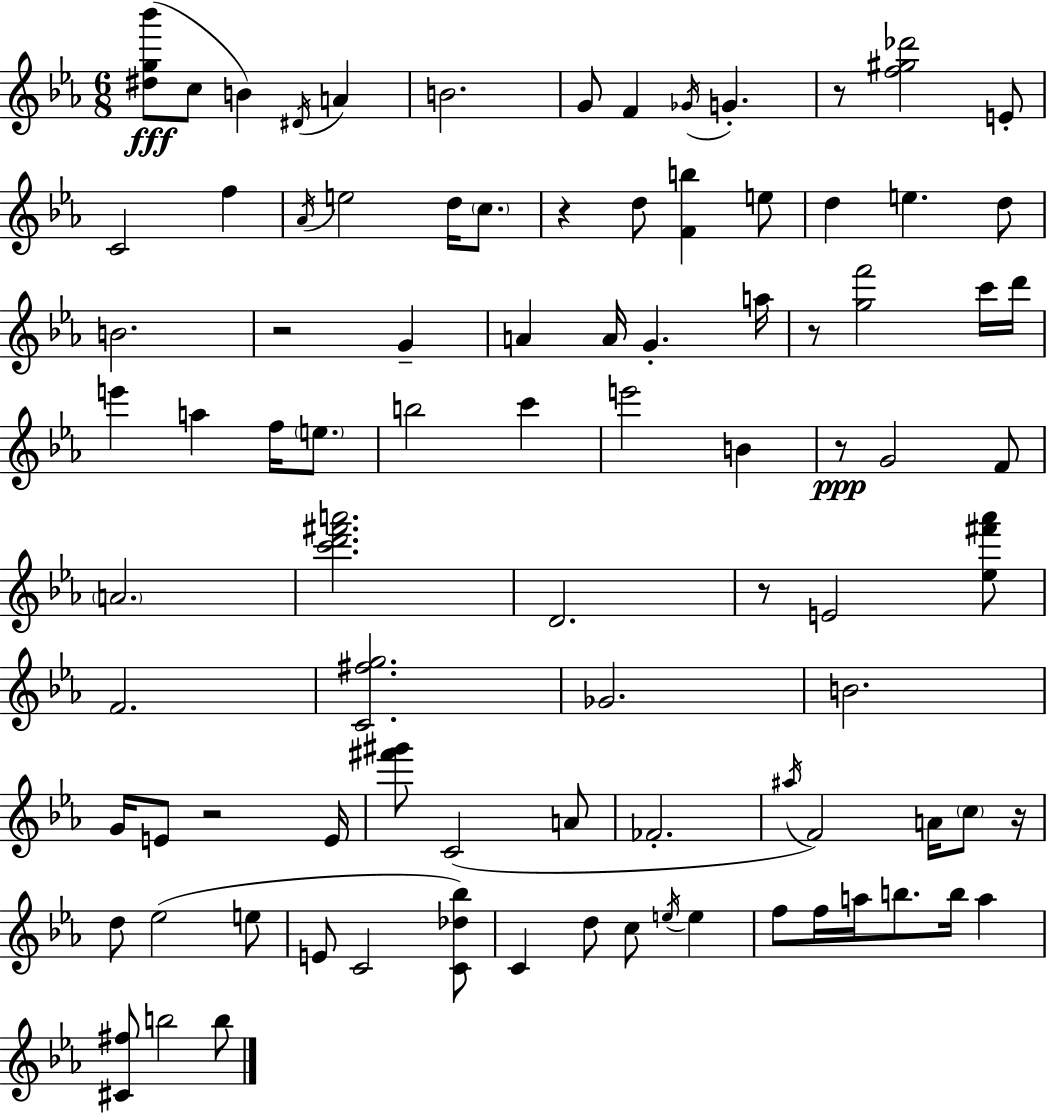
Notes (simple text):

[D#5,G5,Bb6]/e C5/e B4/q {D#4/s} A4/q B4/h. G4/e F4/q {Gb4/s} G4/q. R/e [F5,G#5,Db6]/h E4/e C4/h F5/q {Ab4/s} E5/h D5/s C5/e. R/q D5/e [F4,B5]/q E5/e D5/q E5/q. D5/e B4/h. R/h G4/q A4/q A4/s G4/q. A5/s R/e [G5,F6]/h C6/s D6/s E6/q A5/q F5/s E5/e. B5/h C6/q E6/h B4/q R/e G4/h F4/e A4/h. [C6,D6,F#6,A6]/h. D4/h. R/e E4/h [Eb5,F#6,Ab6]/e F4/h. [C4,F#5,G5]/h. Gb4/h. B4/h. G4/s E4/e R/h E4/s [F#6,G#6]/e C4/h A4/e Fb4/h. {A#5/s} F4/h A4/s C5/e R/s D5/e Eb5/h E5/e E4/e C4/h [C4,Db5,Bb5]/e C4/q D5/e C5/e {E5/s} E5/q F5/e F5/s A5/s B5/e. B5/s A5/q [C#4,F#5]/e B5/h B5/e